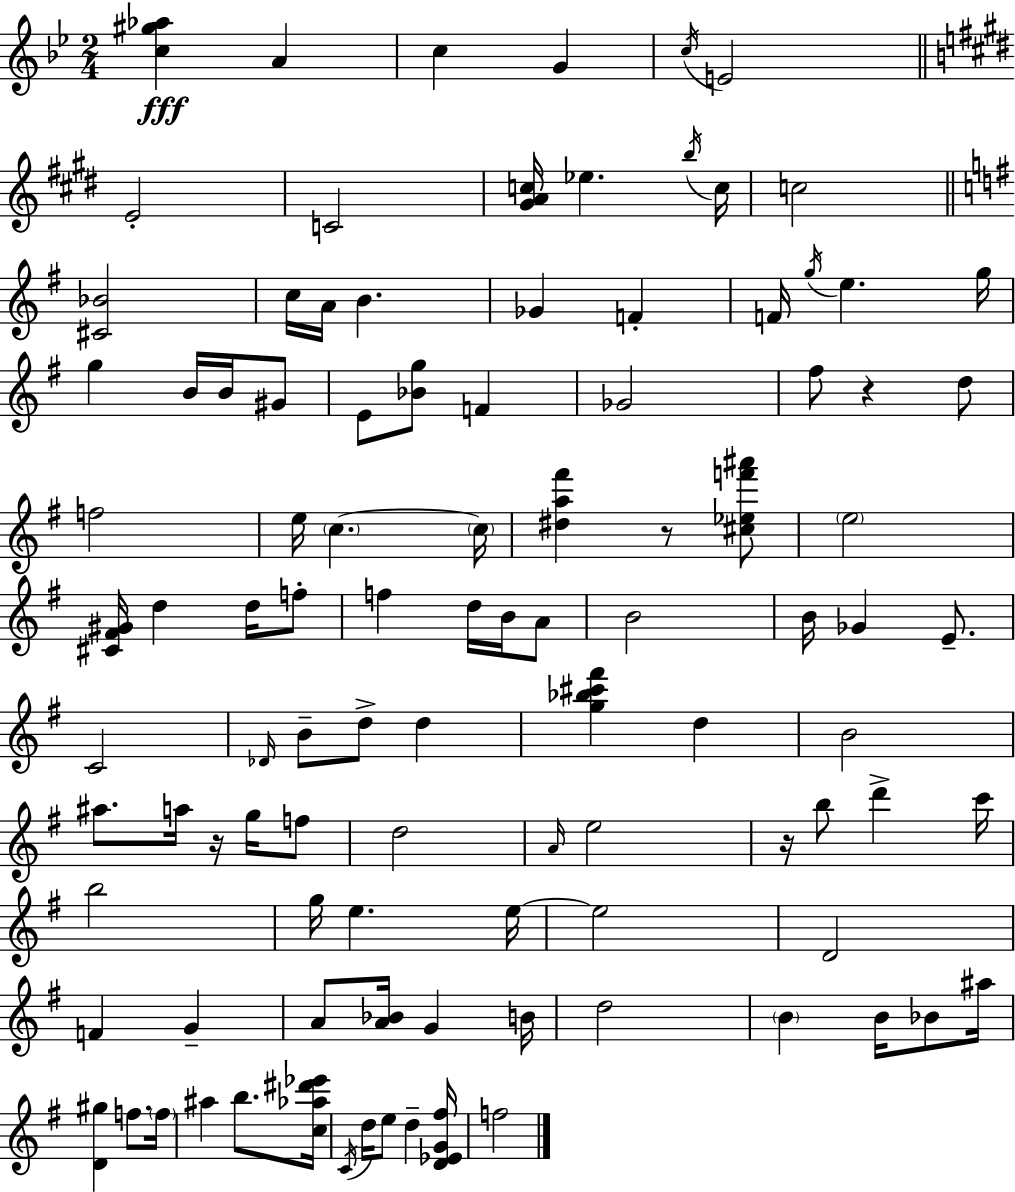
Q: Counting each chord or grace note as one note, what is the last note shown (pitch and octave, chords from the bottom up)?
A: F5